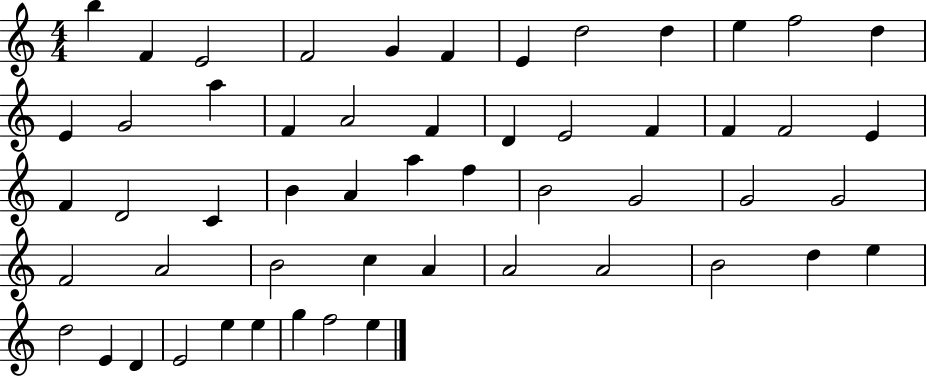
{
  \clef treble
  \numericTimeSignature
  \time 4/4
  \key c \major
  b''4 f'4 e'2 | f'2 g'4 f'4 | e'4 d''2 d''4 | e''4 f''2 d''4 | \break e'4 g'2 a''4 | f'4 a'2 f'4 | d'4 e'2 f'4 | f'4 f'2 e'4 | \break f'4 d'2 c'4 | b'4 a'4 a''4 f''4 | b'2 g'2 | g'2 g'2 | \break f'2 a'2 | b'2 c''4 a'4 | a'2 a'2 | b'2 d''4 e''4 | \break d''2 e'4 d'4 | e'2 e''4 e''4 | g''4 f''2 e''4 | \bar "|."
}